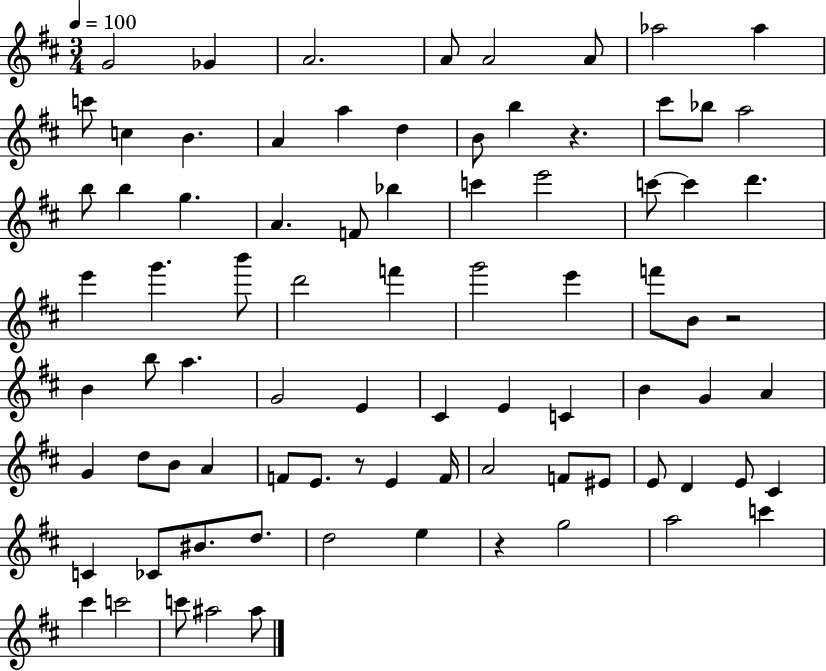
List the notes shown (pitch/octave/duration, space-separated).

G4/h Gb4/q A4/h. A4/e A4/h A4/e Ab5/h Ab5/q C6/e C5/q B4/q. A4/q A5/q D5/q B4/e B5/q R/q. C#6/e Bb5/e A5/h B5/e B5/q G5/q. A4/q. F4/e Bb5/q C6/q E6/h C6/e C6/q D6/q. E6/q G6/q. B6/e D6/h F6/q G6/h E6/q F6/e B4/e R/h B4/q B5/e A5/q. G4/h E4/q C#4/q E4/q C4/q B4/q G4/q A4/q G4/q D5/e B4/e A4/q F4/e E4/e. R/e E4/q F4/s A4/h F4/e E#4/e E4/e D4/q E4/e C#4/q C4/q Cb4/e B#4/e. D5/e. D5/h E5/q R/q G5/h A5/h C6/q C#6/q C6/h C6/e A#5/h A#5/e